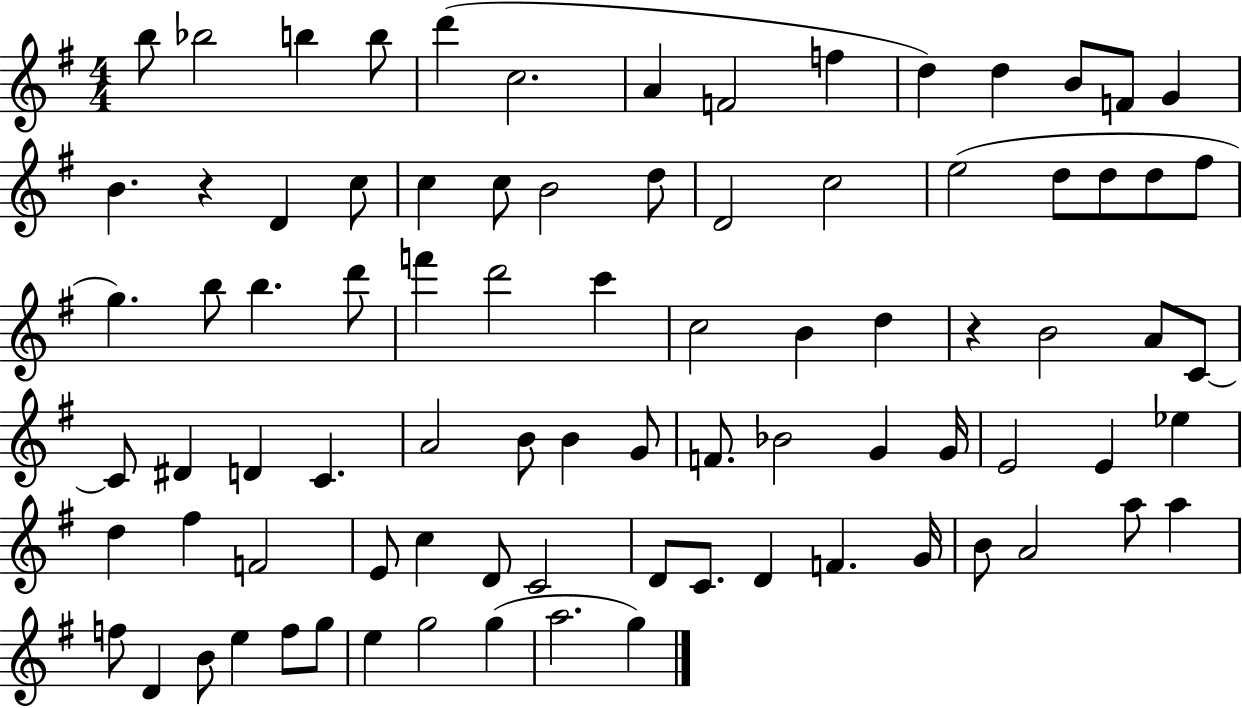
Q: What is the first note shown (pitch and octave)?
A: B5